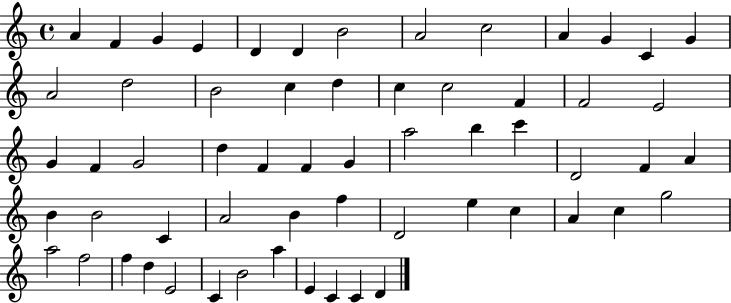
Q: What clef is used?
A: treble